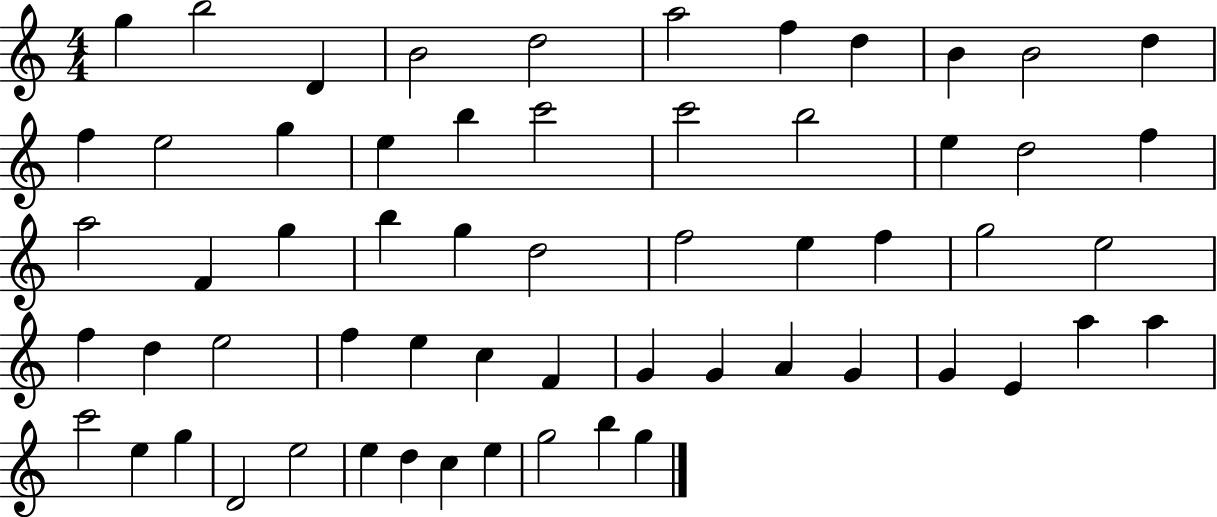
G5/q B5/h D4/q B4/h D5/h A5/h F5/q D5/q B4/q B4/h D5/q F5/q E5/h G5/q E5/q B5/q C6/h C6/h B5/h E5/q D5/h F5/q A5/h F4/q G5/q B5/q G5/q D5/h F5/h E5/q F5/q G5/h E5/h F5/q D5/q E5/h F5/q E5/q C5/q F4/q G4/q G4/q A4/q G4/q G4/q E4/q A5/q A5/q C6/h E5/q G5/q D4/h E5/h E5/q D5/q C5/q E5/q G5/h B5/q G5/q